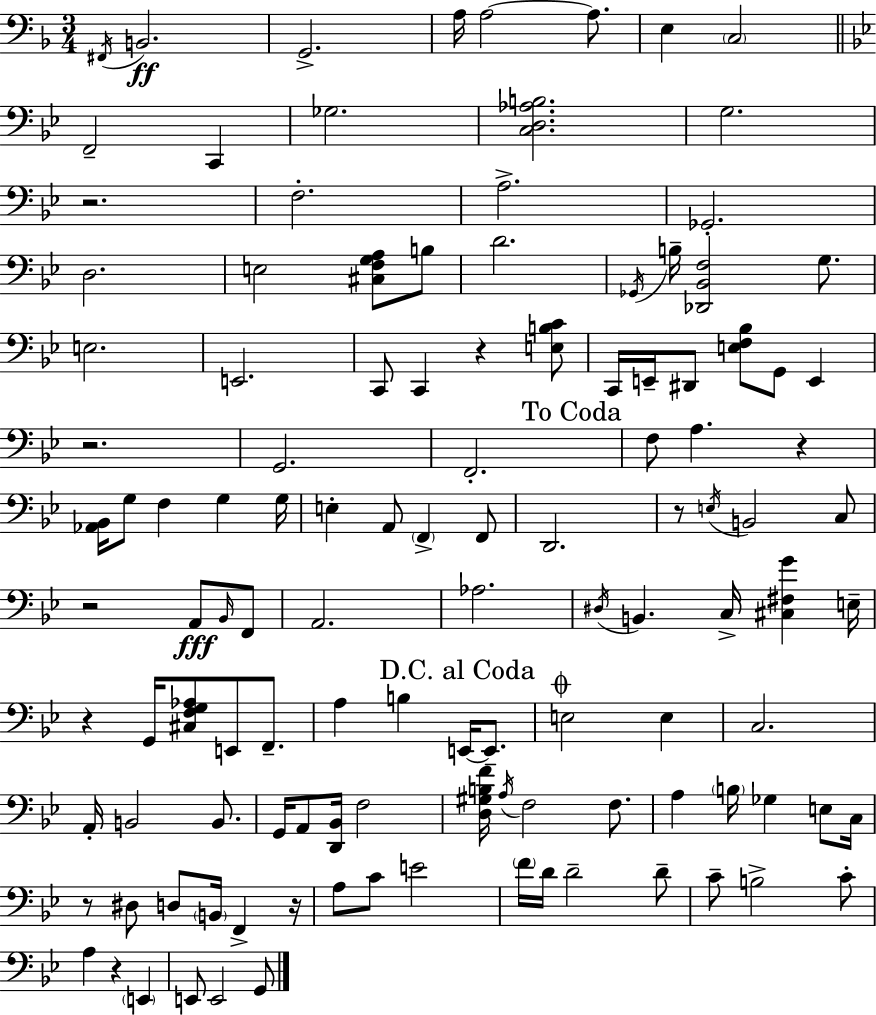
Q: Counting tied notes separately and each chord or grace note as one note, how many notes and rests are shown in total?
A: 119